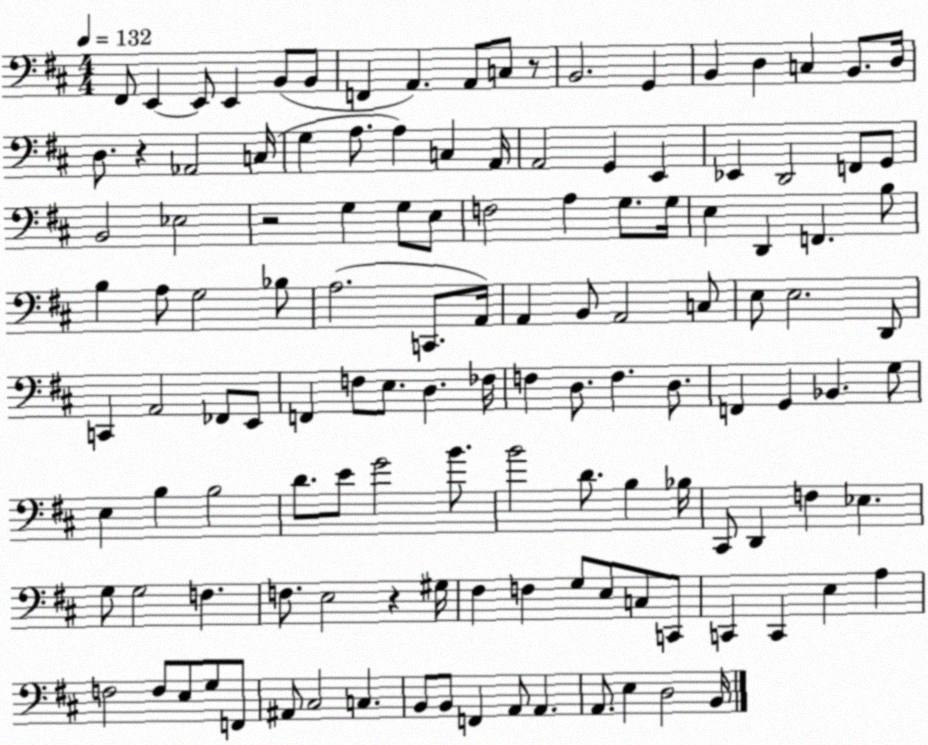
X:1
T:
M:4/4
L:1/8
Q:1/4=132
K:D clef=bass
F,, E,,2- E,, E,,2 (B,, B,, | =F,,2 A,,3) A,, =C, z | B,,6 G,,2 | B,,2 D,2 =C,2 B,,3/2 D,/2 |
D,3/2 z2 _A,,4 (=C,/2 | G,2 A,3/2 A,2) =C,2 A,,/2 | A,,4 G,,2 E,,2 | _E,,2 D,,4 =F,, G,, |
B,,4 _E,4 | z4 G,2 G, E, | =F,4 A,2 G,3/2 G,/2 | E,2 D,,2 =F,,3 B, |
B,2 A, G,4 _B, | (A,6 =C,,3/2 A,,/2) | A,,2 B,, A,,4 =C, | E, E,6 D,, |
=C,,2 A,,4 _F,, E,, | =F,,2 =F, E,3/2 D,3 _F,/2 | =F,2 D,3/2 =F,3 D,3/2 | =F,,2 G,,2 _B,,3 G, |
E,2 B,2 B,4 | D3/2 E G4 B3/2 | B4 D3/2 B,2 _B,/2 | C,, D,,2 =F,2 _E,3 |
G, G,4 =F,3 | =F,3/2 E,4 z2 ^G,/2 | F,2 =F,2 G, E, =C, =C,, | =C,,2 =C,,2 E,2 A,2 |
=F,4 =F, E, G, =F,, | ^A,, C,4 =C,3 | B,, B,, =F,,2 A,, A,,3 | A,,3/2 E,2 D,4 B,,/2 |]